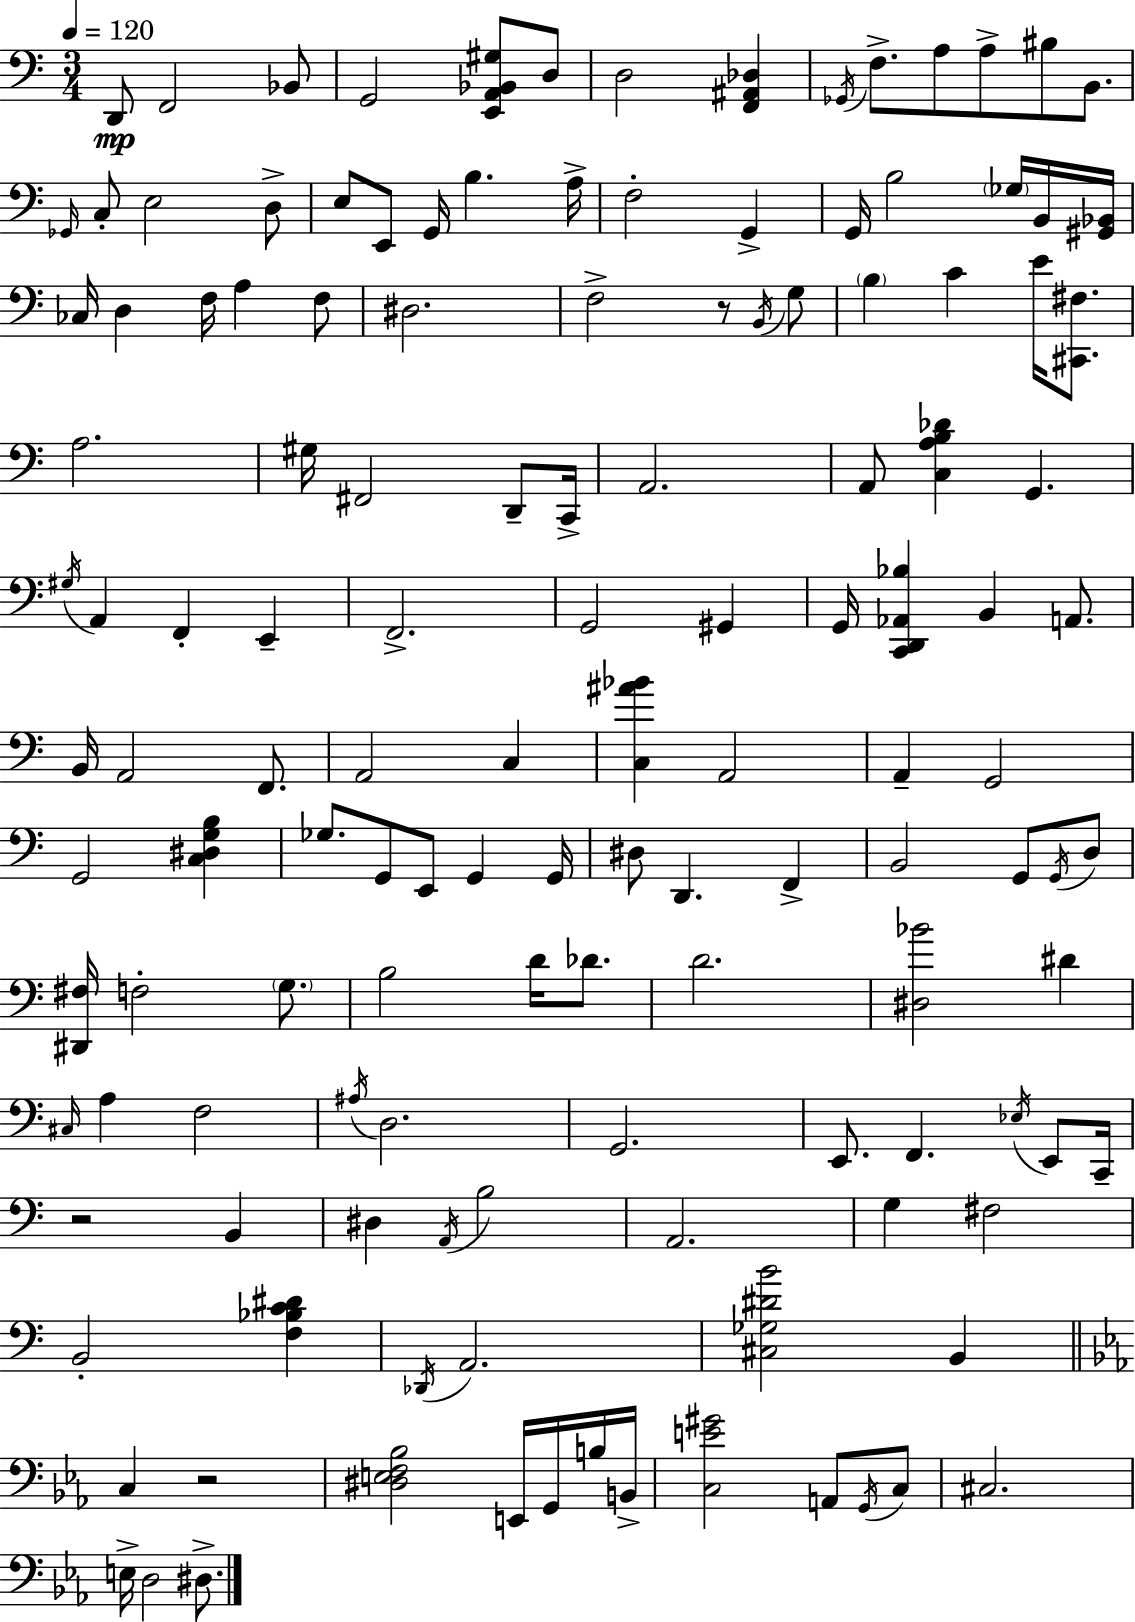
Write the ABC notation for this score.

X:1
T:
M:3/4
L:1/8
Q:1/4=120
K:Am clef=bass
!mp!D,, F,,4 _B,, | G,,4 [E,,A,,_B,,^G,] D, | D,4 [F,,^A,,_D,]2 | {/_G,,/2} !accent!F,3/2 A, !accent!A, ^B, =B,,3/2 |
{_G,,/2} .C, E,4 !accent!D, | E, E,, G,,/2 B,3 !accent!A,/2 | .F,4 !accent!G,,2 | G,,/2 B,4 _G,/2 B,,/2 [^G,,_B,,]/2 |
_C,/2 D,2 F,/2 A,2 F, | ^D,6 | !accent!F,4 z {/B,,/2} G, | B,2 C2 E/2 [^C,,^F,]3/2 |
A,6 | ^G,/2 ^F,,4 !tenuto!D,, !accent!C,,/2 | A,,6 | A,, [C,A,B,_D]2 G,,3 |
{/^G,/2} A,,2 .F,,2 !tenuto!E,,2 | !accent!F,,6 | G,,4 ^G,,2 | G,,/2 [C,,D,,_A,,_B,]2 =B,,2 =A,,3/2 |
B,,/2 A,,4 F,,3/2 | A,,4 C,2 | [C,^A_B]2 =A,,4 | !tenuto!A,,2 G,,4 |
G,,4 [C,^D,G,B,]2 | _G,3/2 =G,, E,, =G,,2 =G,,/2 | ^D, =D,,3 !accent!F,,2 | B,,4 G,, {/G,,/2} D, |
[^D,,^F,]/2 .=F,4 G,3/2 | B,4 D/2 _D3/2 | D6 | [^D,_B]4 ^D2 |
{^C,/2} A,2 F,4 | {/^A,/2} D,6 | G,,6 | E,,3/2 F,,3 {/_E,/2} =E,, !tenuto!C,,/2 |
z4 B,,2 | ^D,2 {/A,,/2} B,4 | A,,6 | G,2 ^F,4 |
.B,,4 [F,_B,C^D]2 | {/_D,,/2} A,,6 | [^C,_G,^DB]4 B,,2 ||
K:Eb clef=bass
C,2 z4 | [^D,=E,F,B,]4 =E,,/2 G,,/2 =B,/2 !accent!=B,,/2 | [C,=E^G]4 =A,, {/=G,,/2} C, | ^C,6 |
!accent!=E,/2 D,4 !accent!^D,3/2 |]